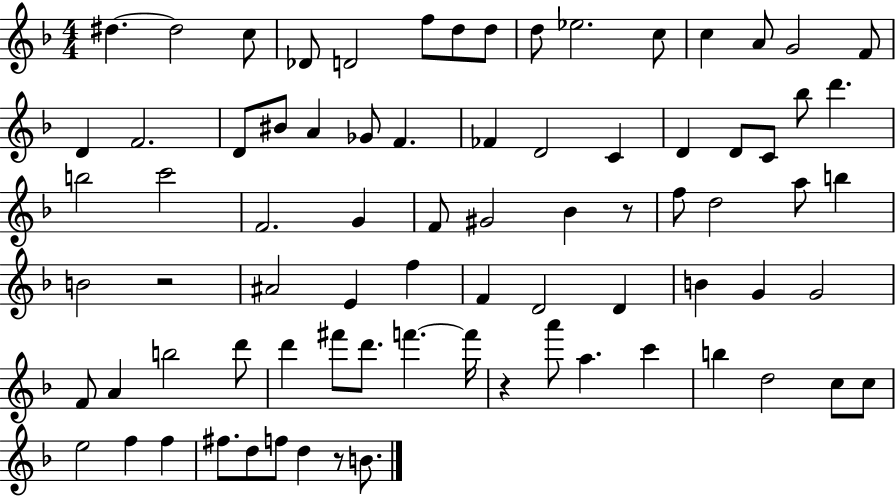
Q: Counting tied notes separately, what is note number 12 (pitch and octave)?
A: C5